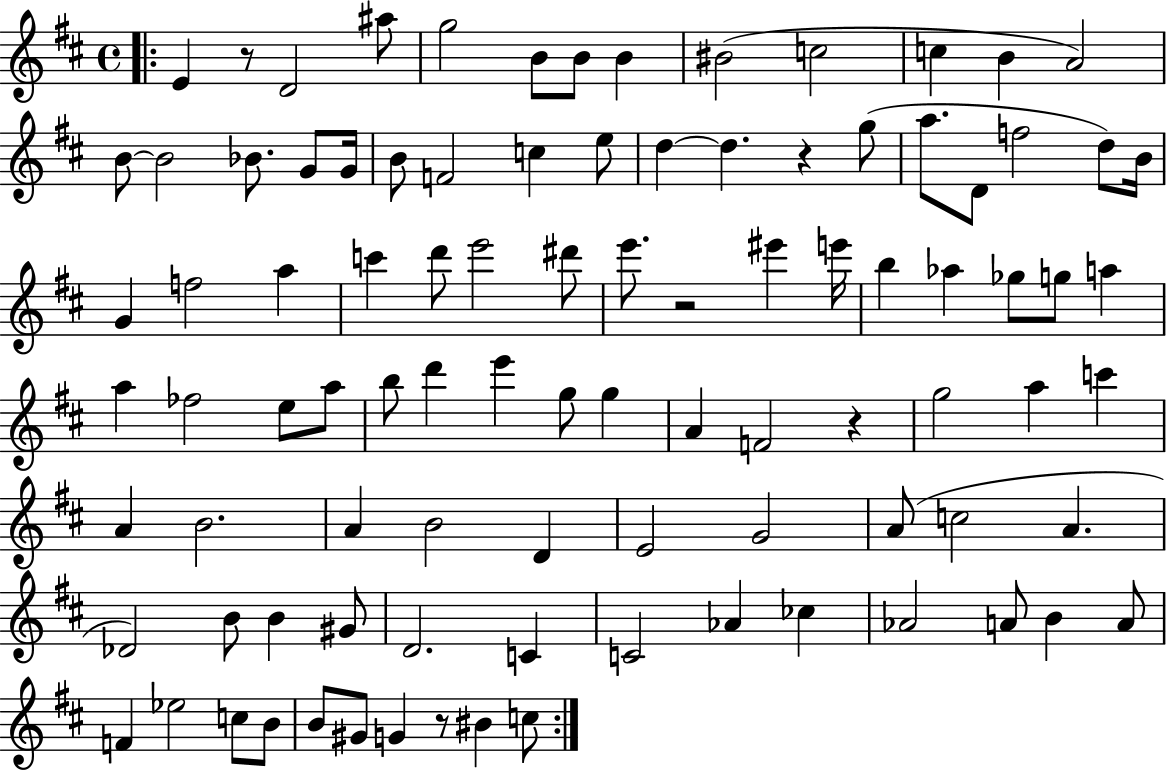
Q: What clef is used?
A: treble